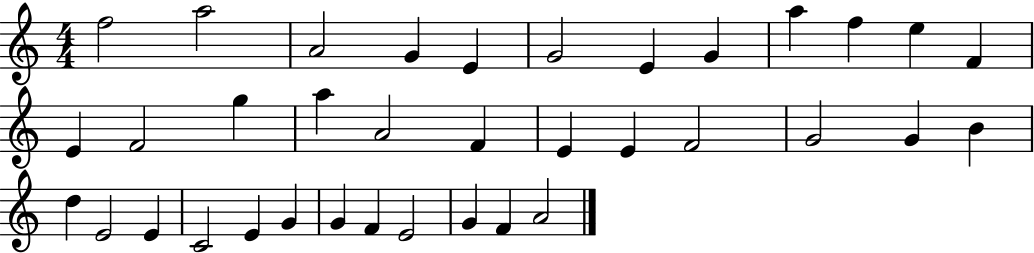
X:1
T:
M:4/4
L:1/8
K:C
f4 a4 | A4 G2 E2 | G4 E2 G2 | a2 f2 e2 F2 |
E2 F4 g2 | a2 A4 F2 | E2 E2 F4 | G4 G2 B2 |
d2 E4 E2 | C4 E2 G2 | G2 F2 E4 | G2 F2 A4 |]